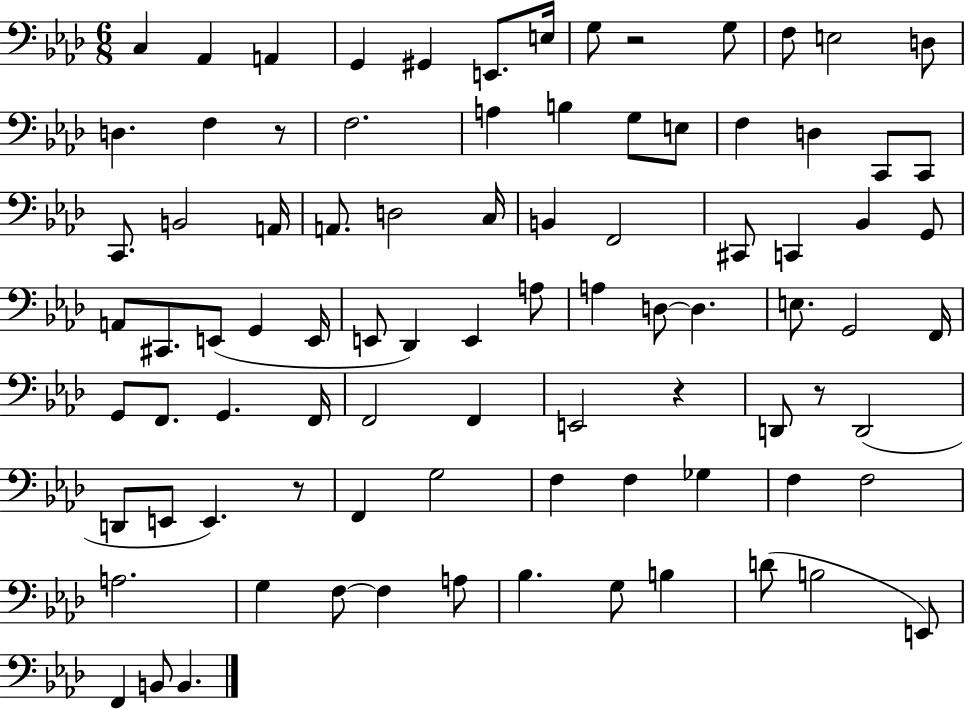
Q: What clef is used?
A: bass